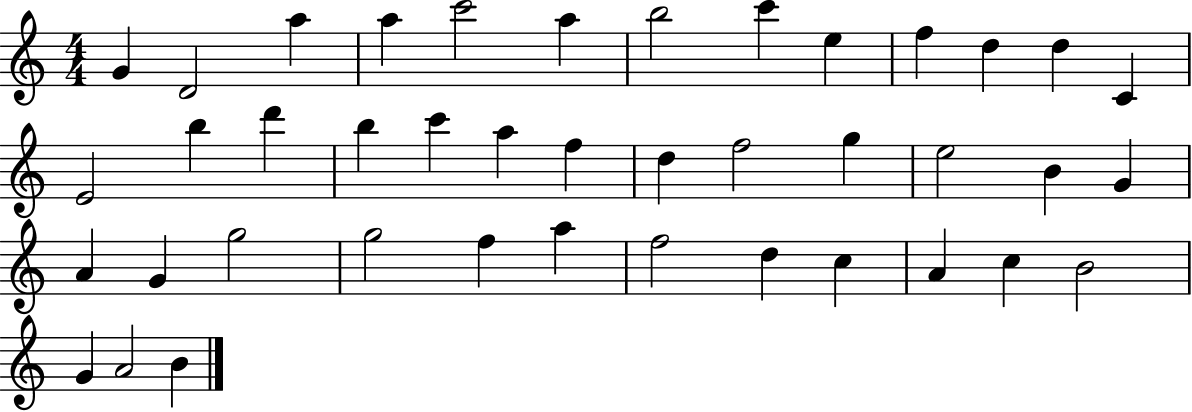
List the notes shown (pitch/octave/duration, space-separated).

G4/q D4/h A5/q A5/q C6/h A5/q B5/h C6/q E5/q F5/q D5/q D5/q C4/q E4/h B5/q D6/q B5/q C6/q A5/q F5/q D5/q F5/h G5/q E5/h B4/q G4/q A4/q G4/q G5/h G5/h F5/q A5/q F5/h D5/q C5/q A4/q C5/q B4/h G4/q A4/h B4/q